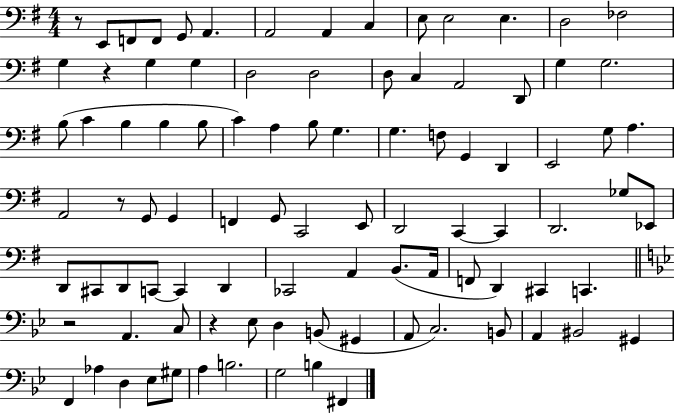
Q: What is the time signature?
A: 4/4